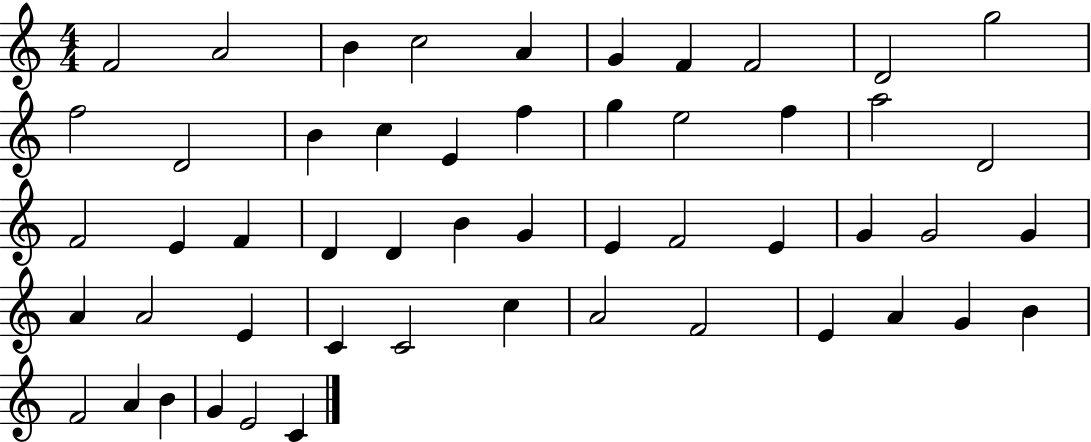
X:1
T:
M:4/4
L:1/8
K:C
F4 A4 | B2 c4 A2 | G2 F2 F4 | D4 g4 |
f4 D4 | B2 c2 E2 f2 | g2 e4 f2 | a4 D4 |
F4 E2 F2 | D2 D2 B2 G2 | E2 F4 E2 | G2 G4 G2 |
A2 A4 E2 | C2 C4 c2 | A4 F4 | E2 A2 G2 B2 |
F4 A2 B2 | G2 E4 C2 |]